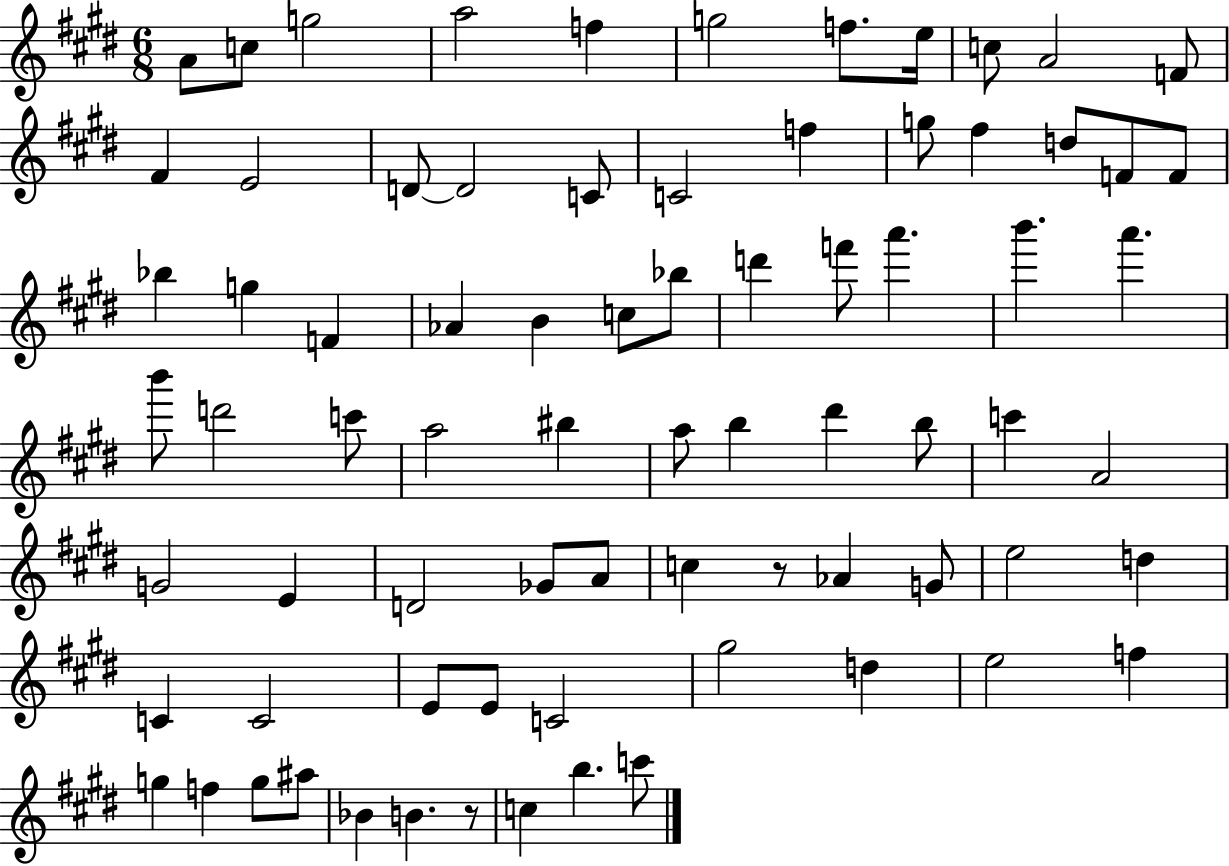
X:1
T:
M:6/8
L:1/8
K:E
A =c =g4 | a4 =f2 | =g4 =f3/2 e/2 | =c A4 =F |
F2 E4 | =D- =D4 =C | =C4 =f2 | =g f2 =d =F =F |
_b2 =g2 =F2 | _A2 B2 =c _b | =d'2 =f' a'3 | b'3 a'3 |
b' =d'4 =c' | a4 ^b2 | a b2 d'2 b | =c'2 A4 |
=G4 E2 | =D4 _G A | =c2 z _A2 =G | e4 =d2 |
=C2 =C4 | E E =C4 | g4 =d2 | e4 =f2 |
=g2 =f2 =g ^a | _B2 =B3 z | =c2 b3 =c' |]